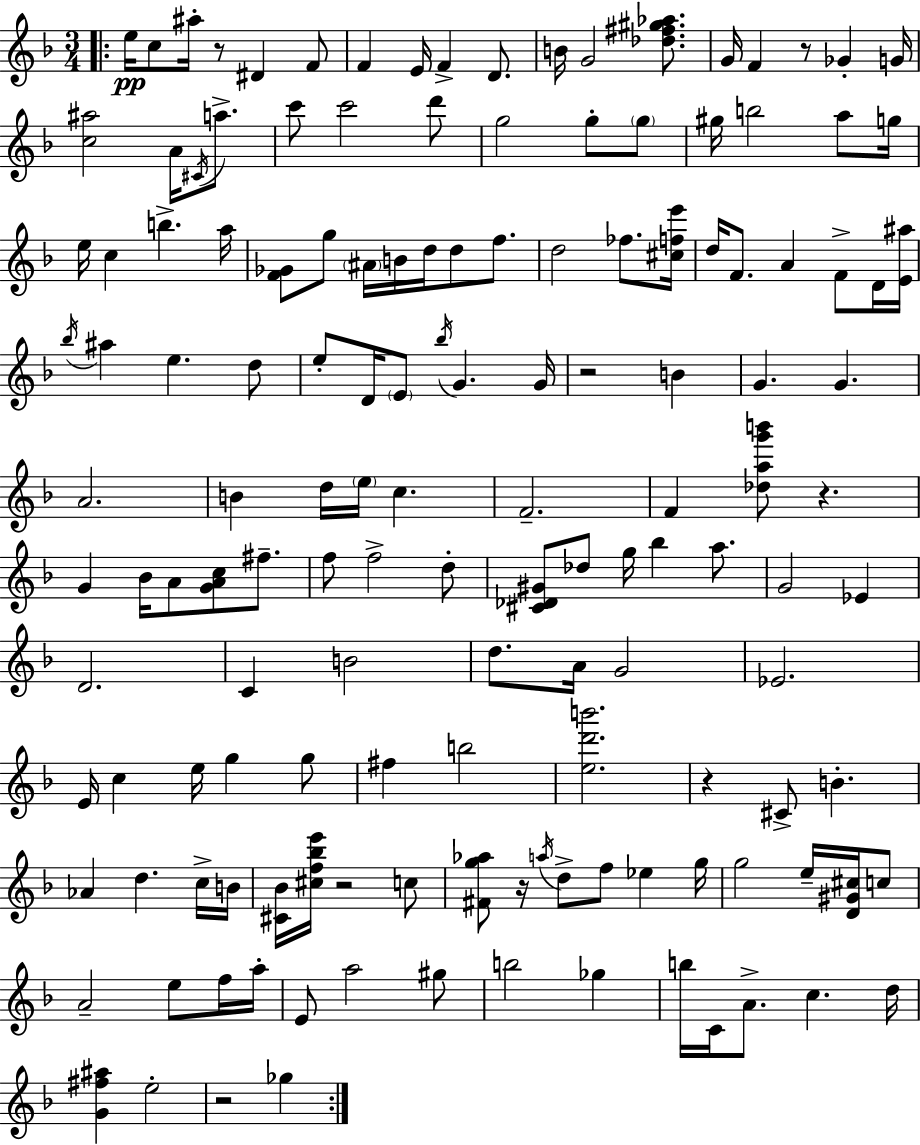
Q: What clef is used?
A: treble